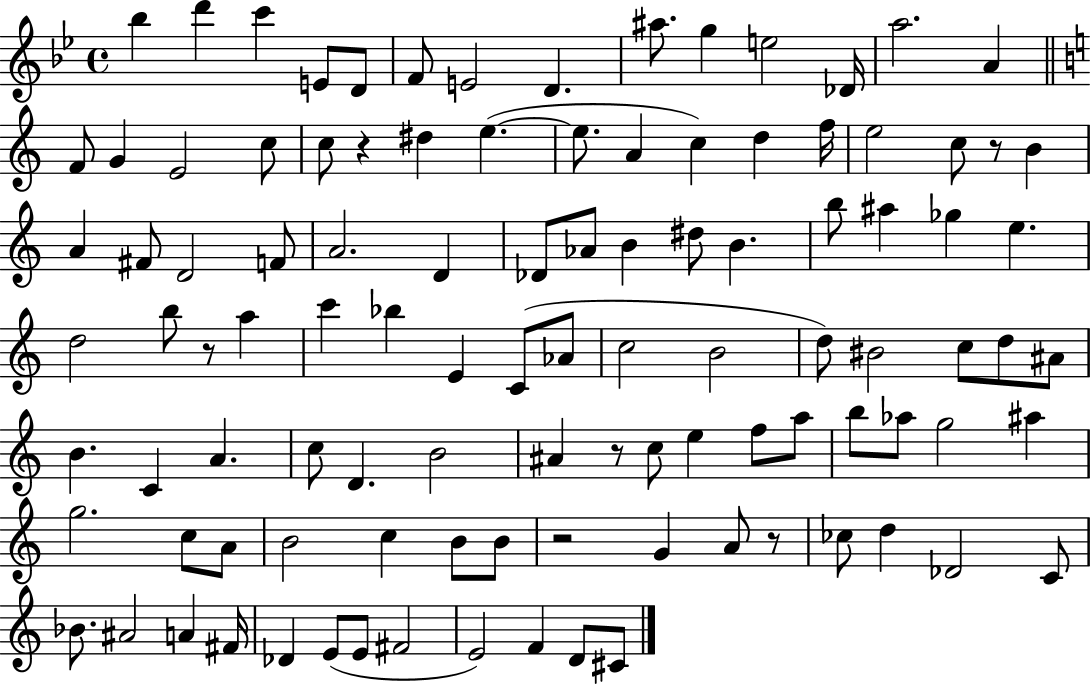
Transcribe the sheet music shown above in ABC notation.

X:1
T:
M:C
L:1/8
K:Bb
b2 d'2 c'2 =E D | F =E4 D3 | ^a3/2 g2 =e4 _D/2 | a6 A2 ||
K:C
F G2 E4 c | c z2 ^d2 (e3- | e3/2 A2 c2) d2 f/2 | e4 c z B2 |
A2 ^F D4 =F | A6 D2 | _D _A B2 ^d B3 | b ^a2 _g2 e3 |
d4 b z a2 | c'2 _b2 E2 (C _A | c4 B4 | d) ^B4 c d ^A |
B3 C2 A3 | c D3 B4 | ^A2 z c e2 f =a | b _a g4 ^a2 |
g6 c A | B4 c2 B B | z4 G2 A z | _c d2 _D4 =C |
_B3/2 ^A4 =A2 ^F/2 | _D2 (E E ^F4 | E4) F2 D ^C |]